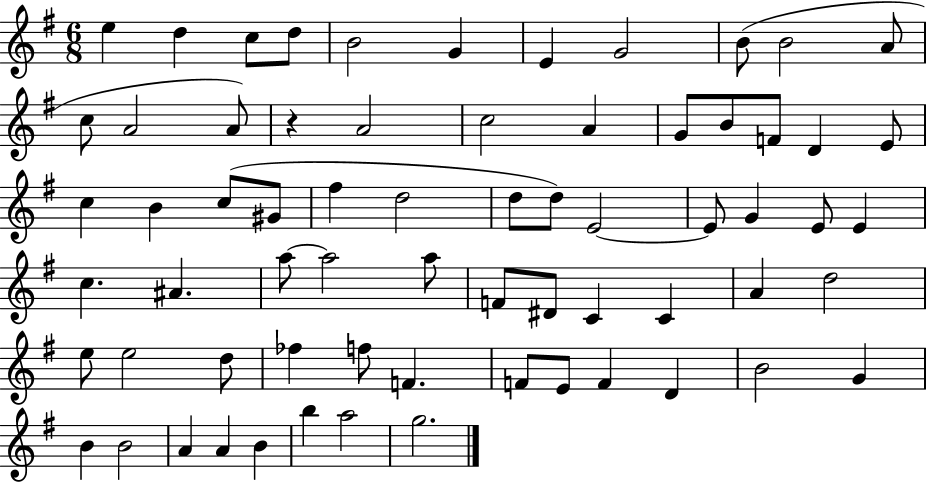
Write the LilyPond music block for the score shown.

{
  \clef treble
  \numericTimeSignature
  \time 6/8
  \key g \major
  e''4 d''4 c''8 d''8 | b'2 g'4 | e'4 g'2 | b'8( b'2 a'8 | \break c''8 a'2 a'8) | r4 a'2 | c''2 a'4 | g'8 b'8 f'8 d'4 e'8 | \break c''4 b'4 c''8( gis'8 | fis''4 d''2 | d''8 d''8) e'2~ | e'8 g'4 e'8 e'4 | \break c''4. ais'4. | a''8~ a''2 a''8 | f'8 dis'8 c'4 c'4 | a'4 d''2 | \break e''8 e''2 d''8 | fes''4 f''8 f'4. | f'8 e'8 f'4 d'4 | b'2 g'4 | \break b'4 b'2 | a'4 a'4 b'4 | b''4 a''2 | g''2. | \break \bar "|."
}